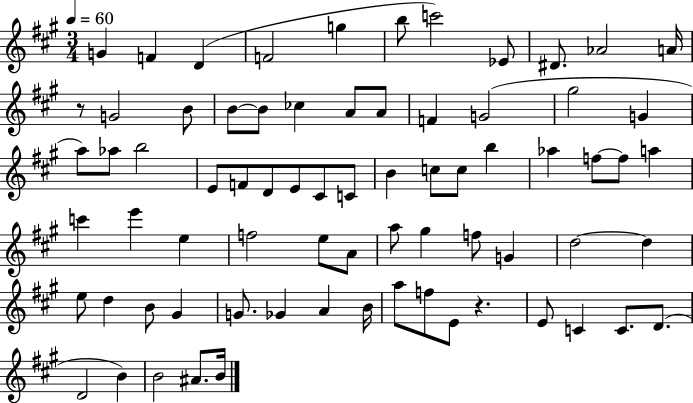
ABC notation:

X:1
T:
M:3/4
L:1/8
Q:1/4=60
K:A
=G2 =F2 (D2 | =F4 =g2 | b =c'4) _E | ^D3/2 _A4 =A/2 |
z =G4 B | B- B _c2 A A | =F2 (=G4 | g4 =G2 |
a) _a b4 | E =F D E C =C | B2 =c =c b2 | _a2 =f- =f =a2 |
=c'2 e'2 e2 | =f4 e A | a g2 =f =G2 | d4- d2 |
e d2 B G2 | =G3/2 _G2 A2 B/2 | a =f E z3 | E =C2 =C3/2 (D3/2 |
D4 B2) | B4 ^A3/2 B/2 |]